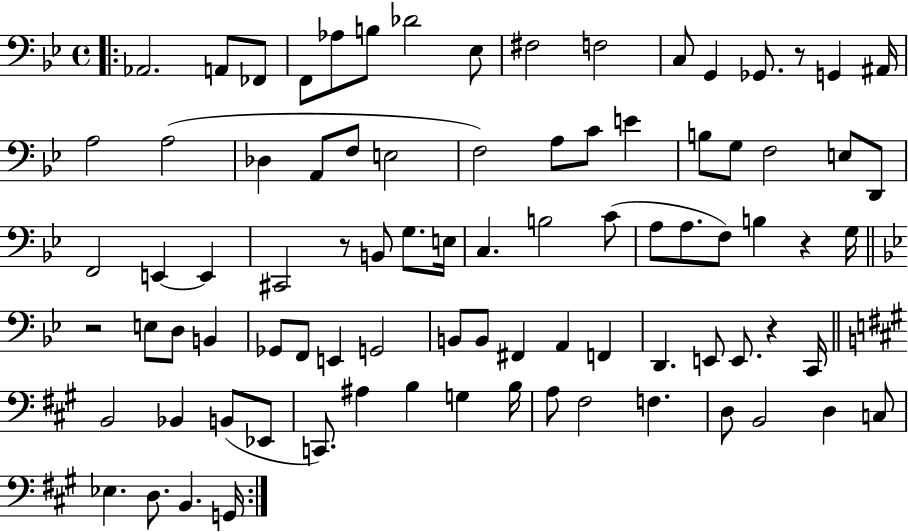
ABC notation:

X:1
T:
M:C
L:1/8
K:Bb clef=bass
|: _A,,6 =A,, _F,, | F,, _A, =B, _D4 E, | ^F,4 =F,4 | C, G,,2 _G,,3/2 z =G,,2 ^A,,/2 |
A,4 (A,4 | _D,2 A,, F, =E,4 | F,4) A, C =E2 | =B, G, F,4 =E, D,, |
F,,4 =E,,2- =E,,2 | ^C,,4 z =B,, G,3/2 =E,/2 | C,3 =B,4 (C | A, A,3/2 F,) =B,2 z2 G,/2 ||
K:Gm clef=bass
z4 =E, D, =B,,2 | _G,, F,, =E,,2 =G,,4 | =B,, =B,, ^F,,2 A,,2 =F,,2 | D,,3 =E,, =E,,3/2 z2 C,,/2 ||
K:A clef=bass
B,,4 _B,,2 (=B,, _E,, | =C,,3/2) ^A,2 B,2 =G,2 B,/2 | A, F,4 =F,3 | D, B,,4 D,2 =C, |
_E,3 D,3/2 B,,3 =G,,/2 :|